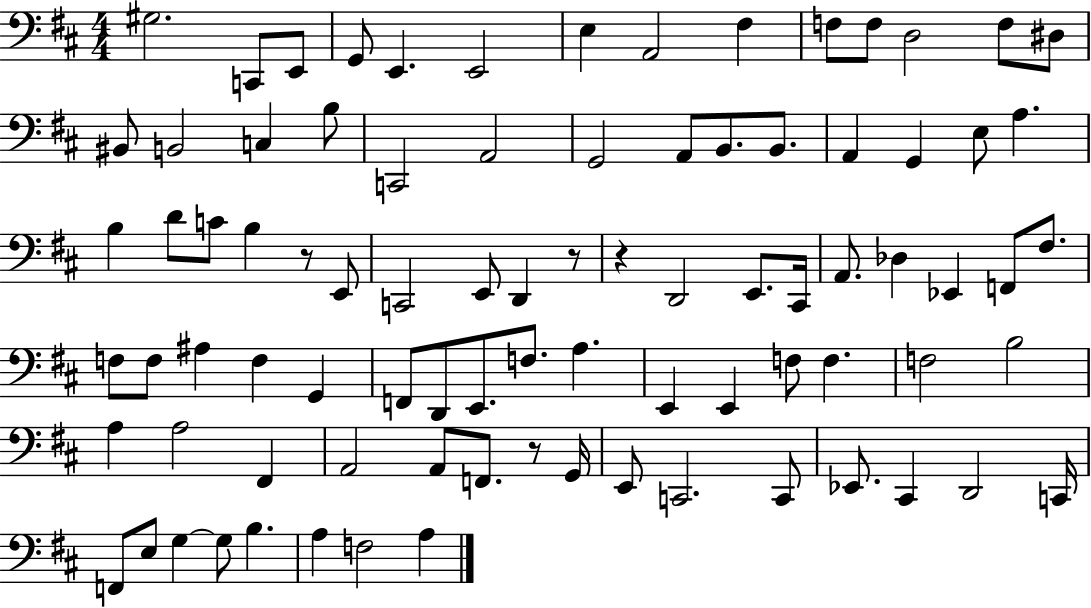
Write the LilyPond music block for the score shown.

{
  \clef bass
  \numericTimeSignature
  \time 4/4
  \key d \major
  gis2. c,8 e,8 | g,8 e,4. e,2 | e4 a,2 fis4 | f8 f8 d2 f8 dis8 | \break bis,8 b,2 c4 b8 | c,2 a,2 | g,2 a,8 b,8. b,8. | a,4 g,4 e8 a4. | \break b4 d'8 c'8 b4 r8 e,8 | c,2 e,8 d,4 r8 | r4 d,2 e,8. cis,16 | a,8. des4 ees,4 f,8 fis8. | \break f8 f8 ais4 f4 g,4 | f,8 d,8 e,8. f8. a4. | e,4 e,4 f8 f4. | f2 b2 | \break a4 a2 fis,4 | a,2 a,8 f,8. r8 g,16 | e,8 c,2. c,8 | ees,8. cis,4 d,2 c,16 | \break f,8 e8 g4~ g8 b4. | a4 f2 a4 | \bar "|."
}